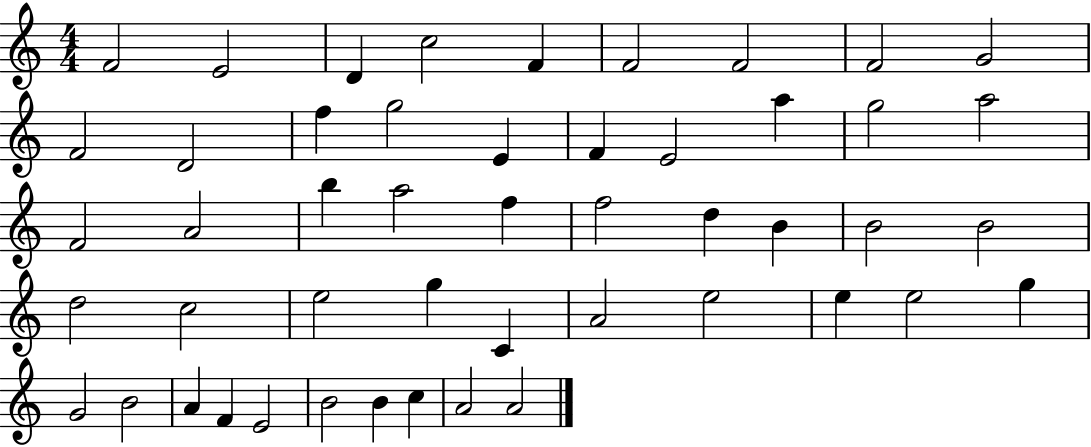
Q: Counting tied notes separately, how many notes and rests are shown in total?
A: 49